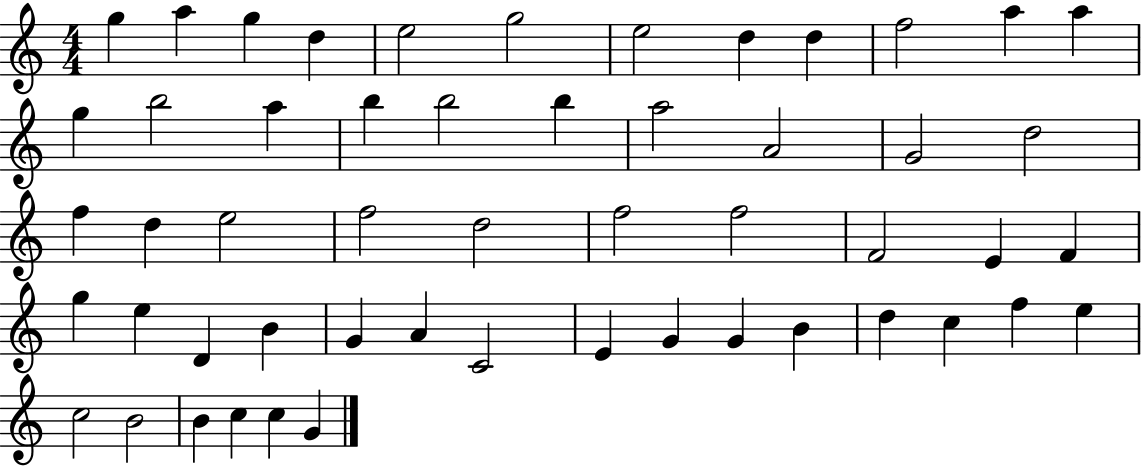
{
  \clef treble
  \numericTimeSignature
  \time 4/4
  \key c \major
  g''4 a''4 g''4 d''4 | e''2 g''2 | e''2 d''4 d''4 | f''2 a''4 a''4 | \break g''4 b''2 a''4 | b''4 b''2 b''4 | a''2 a'2 | g'2 d''2 | \break f''4 d''4 e''2 | f''2 d''2 | f''2 f''2 | f'2 e'4 f'4 | \break g''4 e''4 d'4 b'4 | g'4 a'4 c'2 | e'4 g'4 g'4 b'4 | d''4 c''4 f''4 e''4 | \break c''2 b'2 | b'4 c''4 c''4 g'4 | \bar "|."
}